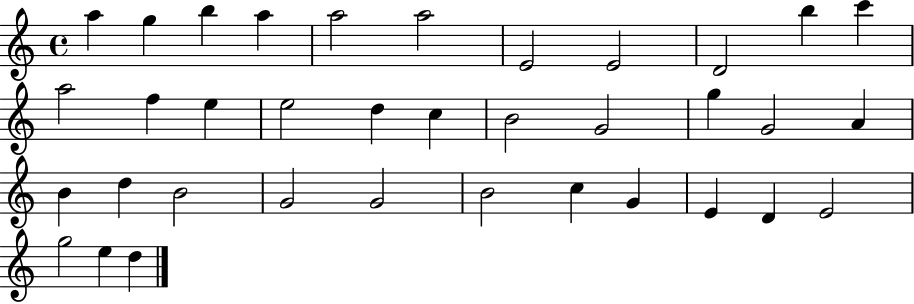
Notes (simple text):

A5/q G5/q B5/q A5/q A5/h A5/h E4/h E4/h D4/h B5/q C6/q A5/h F5/q E5/q E5/h D5/q C5/q B4/h G4/h G5/q G4/h A4/q B4/q D5/q B4/h G4/h G4/h B4/h C5/q G4/q E4/q D4/q E4/h G5/h E5/q D5/q